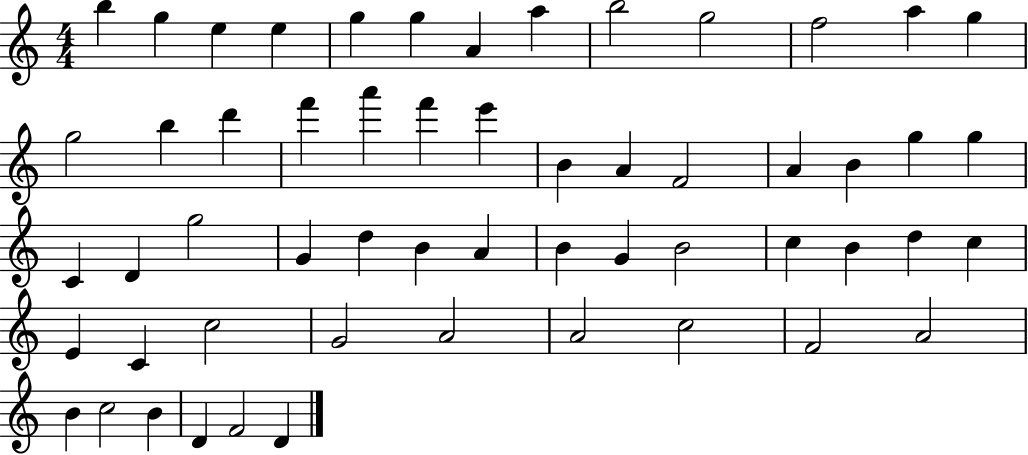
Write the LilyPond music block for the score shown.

{
  \clef treble
  \numericTimeSignature
  \time 4/4
  \key c \major
  b''4 g''4 e''4 e''4 | g''4 g''4 a'4 a''4 | b''2 g''2 | f''2 a''4 g''4 | \break g''2 b''4 d'''4 | f'''4 a'''4 f'''4 e'''4 | b'4 a'4 f'2 | a'4 b'4 g''4 g''4 | \break c'4 d'4 g''2 | g'4 d''4 b'4 a'4 | b'4 g'4 b'2 | c''4 b'4 d''4 c''4 | \break e'4 c'4 c''2 | g'2 a'2 | a'2 c''2 | f'2 a'2 | \break b'4 c''2 b'4 | d'4 f'2 d'4 | \bar "|."
}